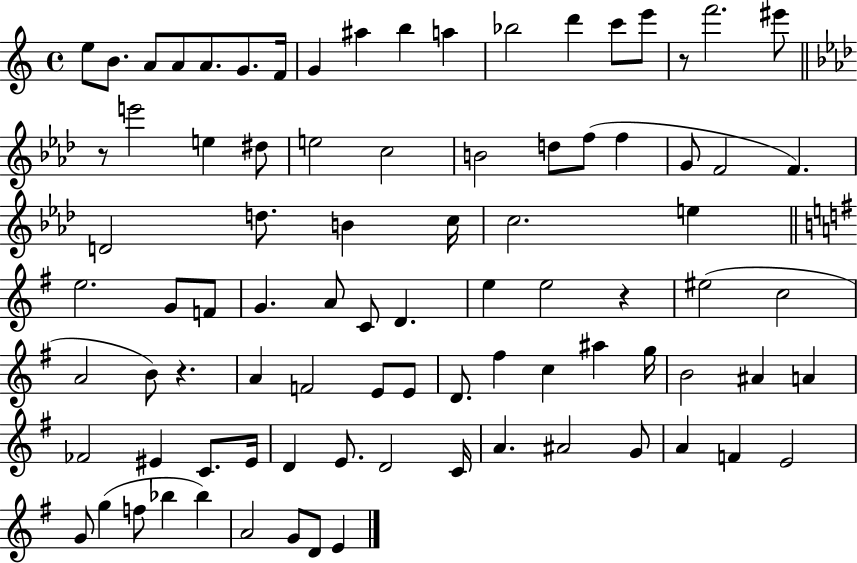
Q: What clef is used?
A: treble